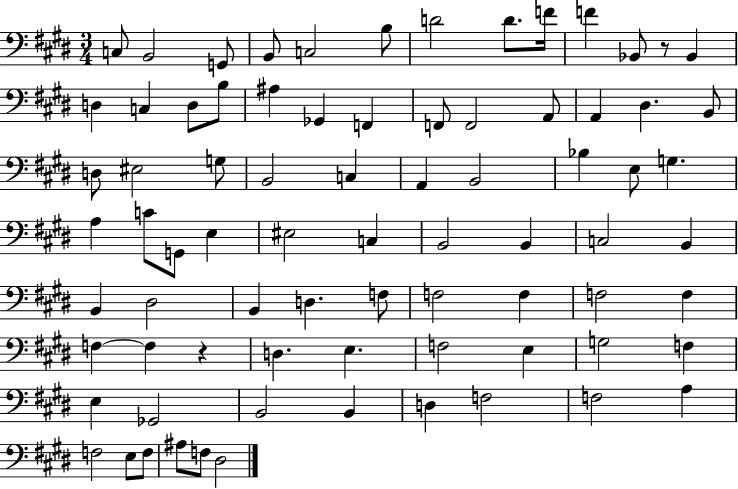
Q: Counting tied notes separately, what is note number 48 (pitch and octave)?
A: B2